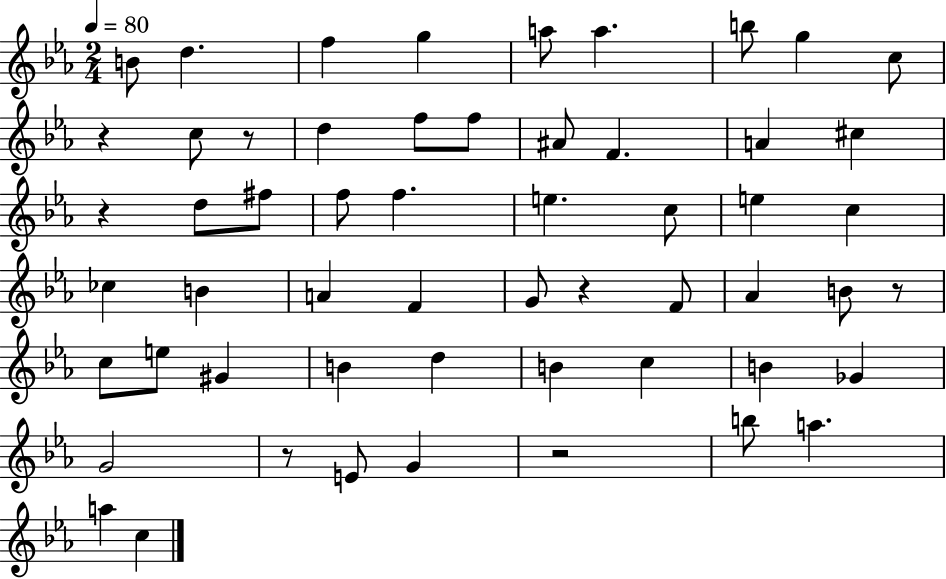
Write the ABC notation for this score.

X:1
T:
M:2/4
L:1/8
Q:1/4=80
K:Eb
=B d3 | f2 g2 | =a =a3 | =b g2 c |
z2 c z | d2 f f | ^A F3 | =A2 ^c2 |
z2 d ^f | f f3 | =e3 c | =e2 c2 |
_c2 =B2 | =A2 F2 | G z2 F | A2 =B z |
c =e ^G2 | =B2 d2 | =B2 c2 | =B2 _G2 |
G4 | z =E G2 | z4 | =b =a3 |
=a2 c2 |]